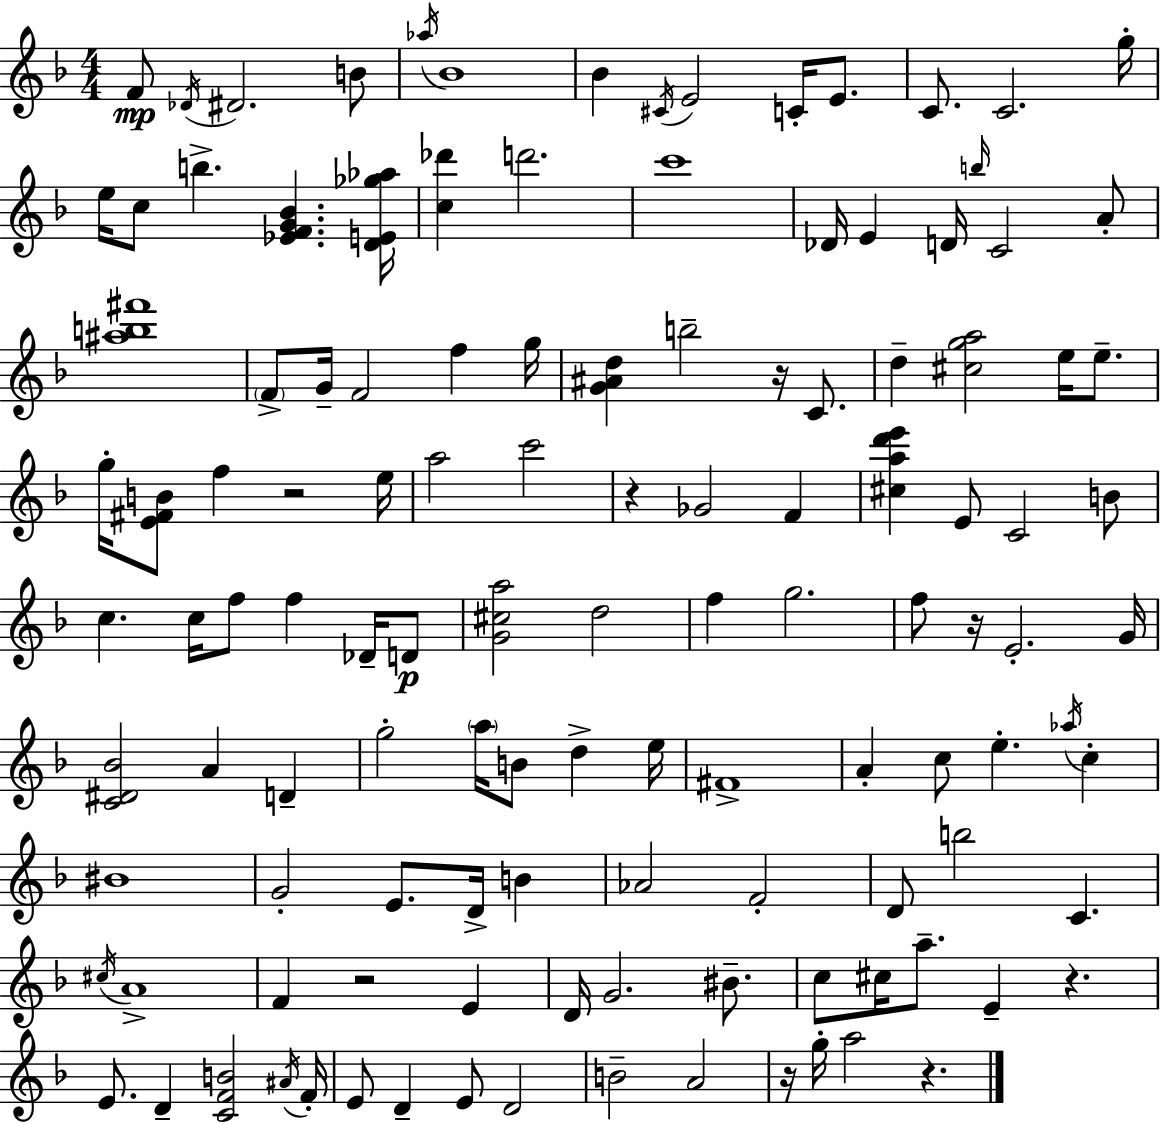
{
  \clef treble
  \numericTimeSignature
  \time 4/4
  \key f \major
  f'8\mp \acciaccatura { des'16 } dis'2. b'8 | \acciaccatura { aes''16 } bes'1 | bes'4 \acciaccatura { cis'16 } e'2 c'16-. e'8. | c'8. c'2. g''16-. | \break e''16 c''8 b''4.-> <ees' f' g' bes'>4. <d' e' ges'' aes''>16 | <c'' des'''>4 d'''2. | c'''1 | des'16 e'4 d'16 \grace { b''16 } c'2 a'8-. | \break <ais'' b'' fis'''>1 | \parenthesize f'8-> g'16-- f'2 f''4 g''16 | <g' ais' d''>4 b''2-- r16 c'8. | d''4-- <cis'' g'' a''>2 e''16 e''8.-- | \break g''16-. <e' fis' b'>8 f''4 r2 e''16 | a''2 c'''2 | r4 ges'2 f'4 | <cis'' a'' d''' e'''>4 e'8 c'2 b'8 | \break c''4. c''16 f''8 f''4 des'16-- d'8\p | <g' cis'' a''>2 d''2 | f''4 g''2. | f''8 r16 e'2.-. g'16 | \break <c' dis' bes'>2 a'4 d'4-- | g''2-. \parenthesize a''16 b'8 d''4-> e''16 | fis'1-> | a'4-. c''8 e''4.-. \acciaccatura { aes''16 } c''4-. | \break bis'1 | g'2-. e'8. d'16-> b'4 | aes'2 f'2-. | d'8 b''2 c'4. | \break \acciaccatura { cis''16 } a'1-> | f'4 r2 e'4 | d'16 g'2. bis'8.-- | c''8 cis''16 a''8.-- e'4-- r4. | \break e'8. d'4-- <c' f' b'>2 \acciaccatura { ais'16 } f'16-. | e'8 d'4-- e'8 d'2 | b'2-- a'2 | r16 g''16-. a''2 r4. | \break \bar "|."
}